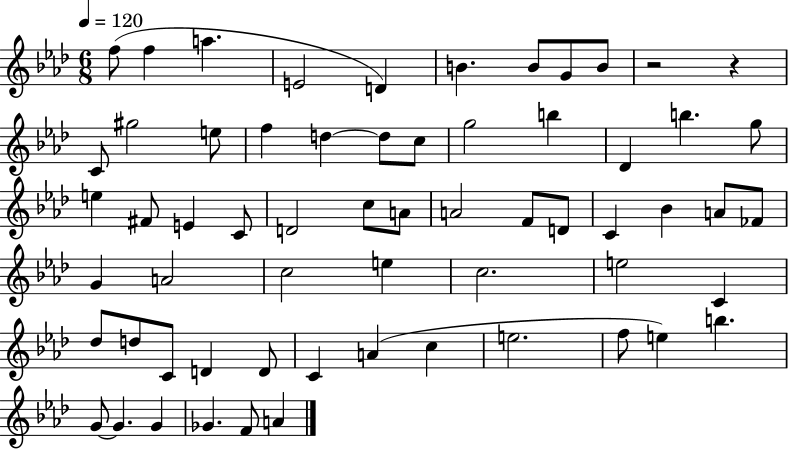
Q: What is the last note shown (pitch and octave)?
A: A4